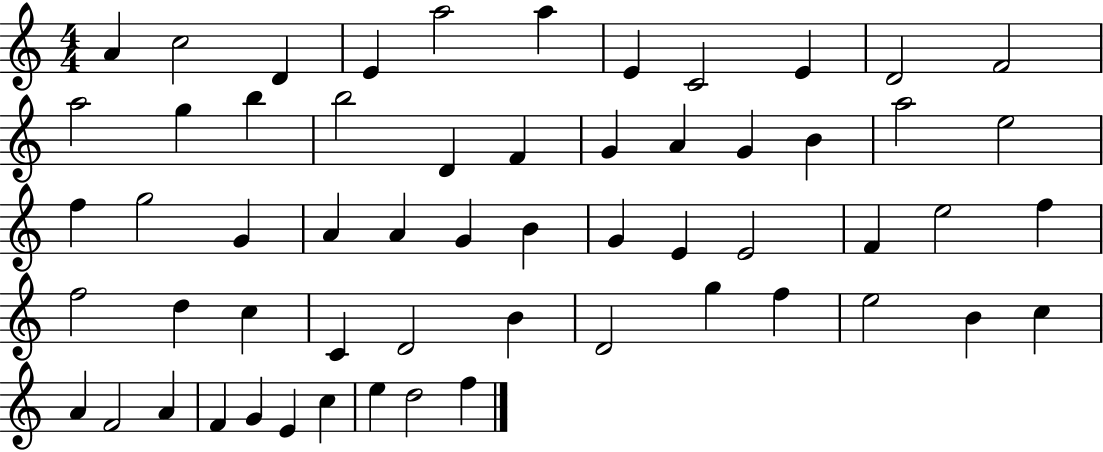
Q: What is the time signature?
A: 4/4